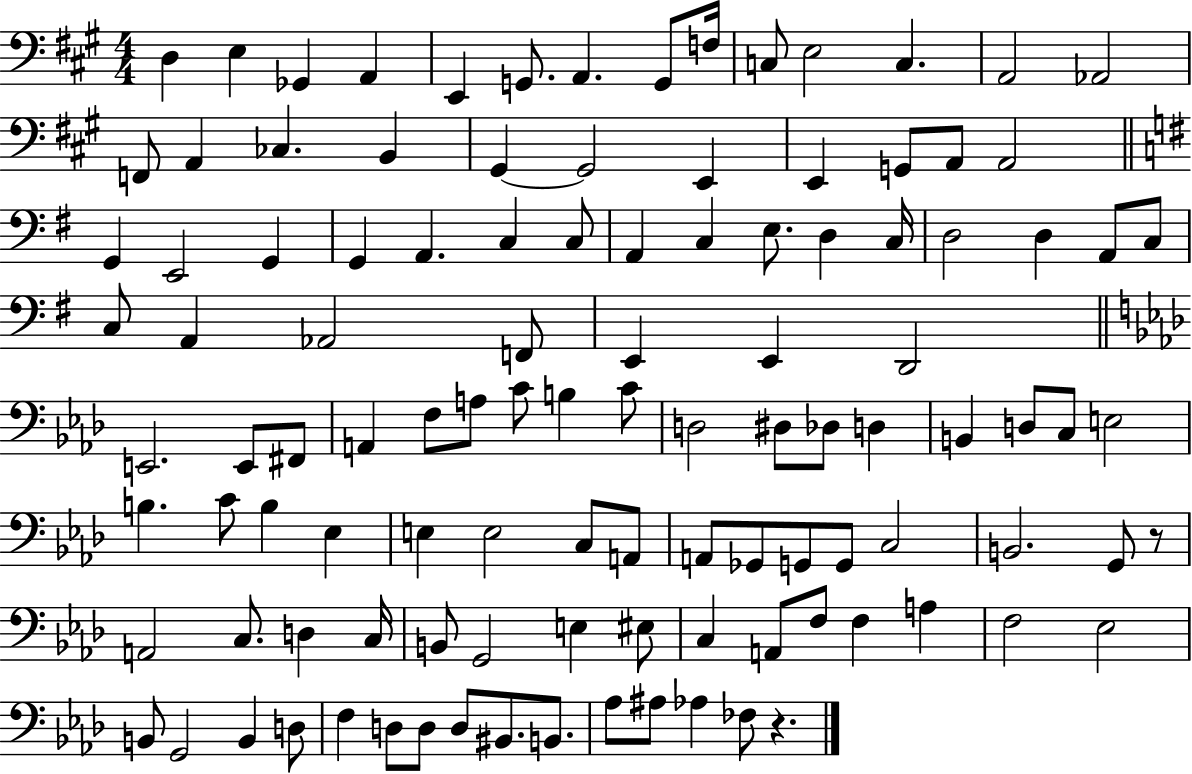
X:1
T:
M:4/4
L:1/8
K:A clef=bass
D,2 E,2 _G,,2 A,,2 | E,,2 =G,,3/2 A,,3 =G,, =F,/2 | =C, E,4 =C,3 | A,,4 _A,,4 |
=F,, A,,2 _C,3 B,,2 | G,,2- G,,4 E,,2 | E,,2 =G,, A,, A,,4 ||
K:G clef=bass
G,,2 E,,4 G,,2 | G,,2 A,,3 C,2 C, | A,,2 C,2 E,3/2 D,2 C,/2 | D,4 D,2 A,, C, |
C, A,,2 _A,,4 =F,, | E,,2 E,,2 D,,4 ||
K:Ab clef=bass
=E,,6 =E,, ^F,, | =A,,2 F, =A, C =B,2 C | =D,4 ^D, _D, =D,2 | =B,,2 =D, C, =E,4 |
=B,3 C =B,2 E,2 | =E,2 =E,4 C, =A,, | =A,, _G,, =G,, =G,, C,4 | =B,,6 G,, z |
=A,,4 C,3/2 =D,2 C,/2 | =B,, G,,4 =E,2 ^E, | C,2 =A,, F, F,2 =A,2 | F,4 E,4 |
=B,, G,,4 =B,,2 =D, | F,2 =D, =D, =D, ^B,,3/2 =B,,3/2 | A, ^A, _A,2 _F, z3 |]